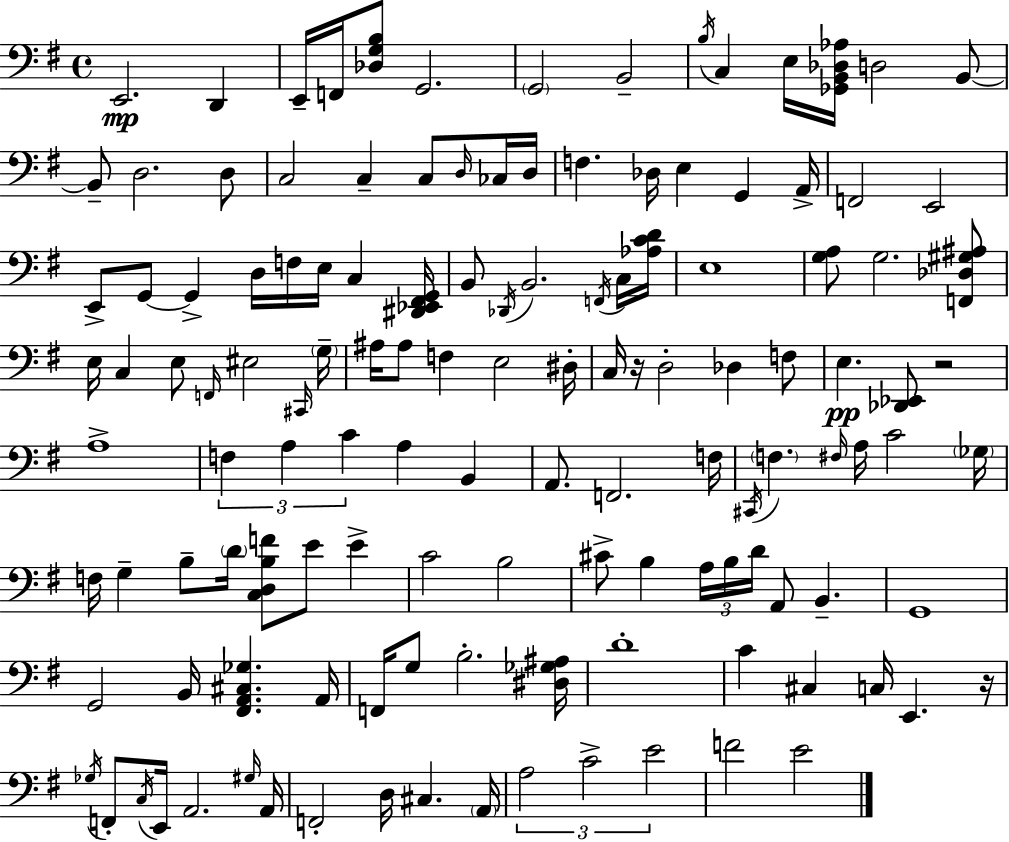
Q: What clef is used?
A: bass